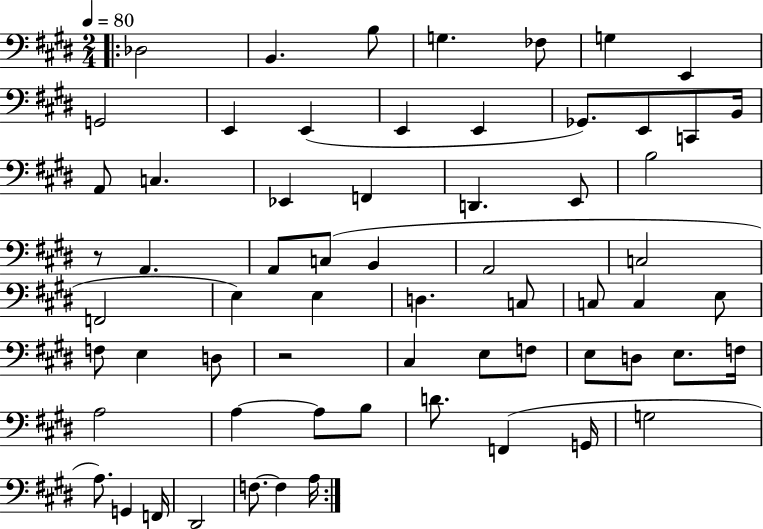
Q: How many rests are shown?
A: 2